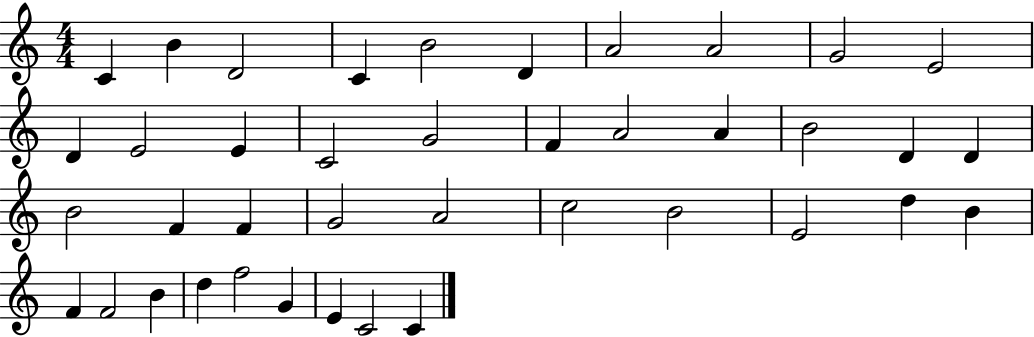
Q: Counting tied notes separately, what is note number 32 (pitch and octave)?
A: F4